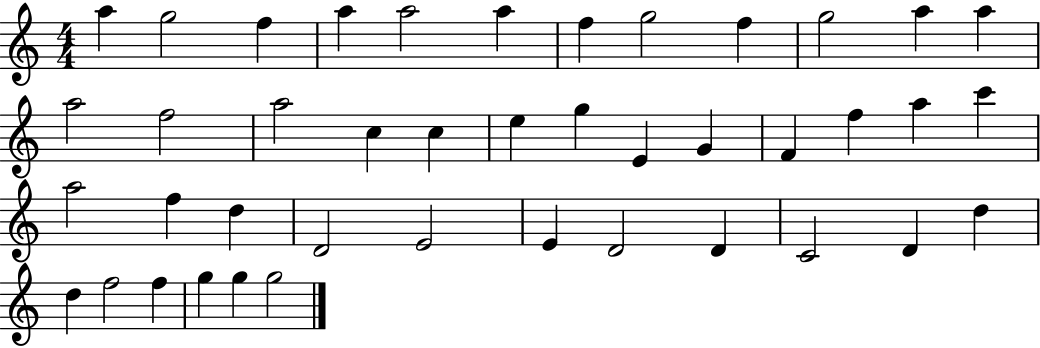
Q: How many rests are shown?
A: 0